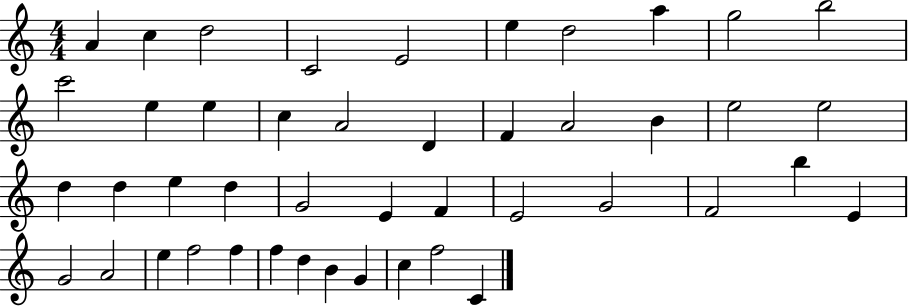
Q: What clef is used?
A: treble